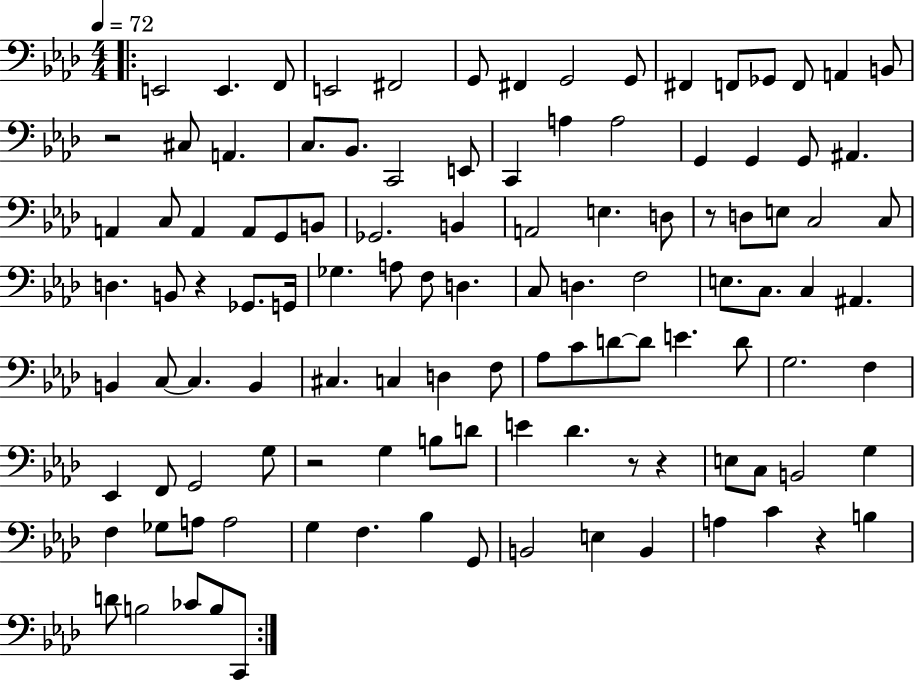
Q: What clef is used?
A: bass